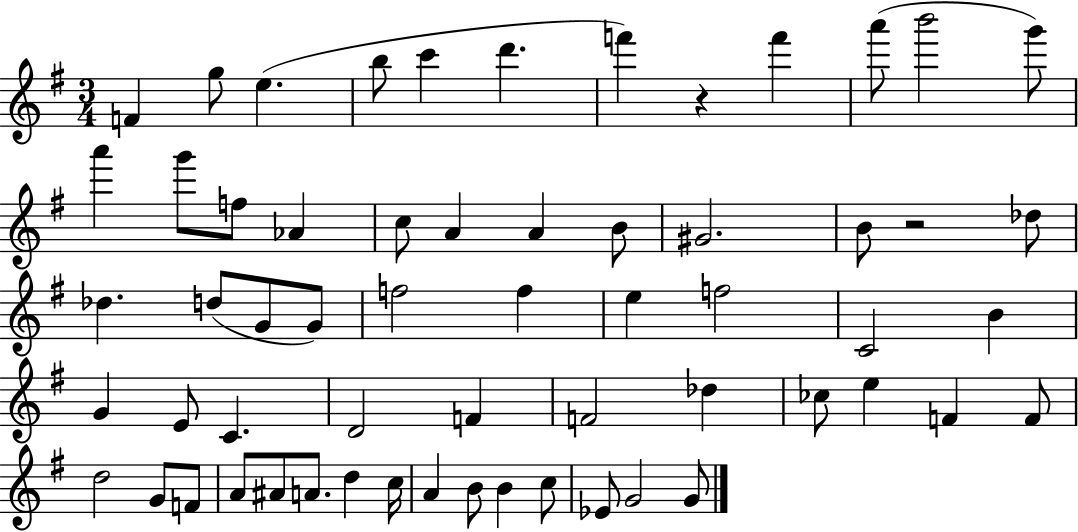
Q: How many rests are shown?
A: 2